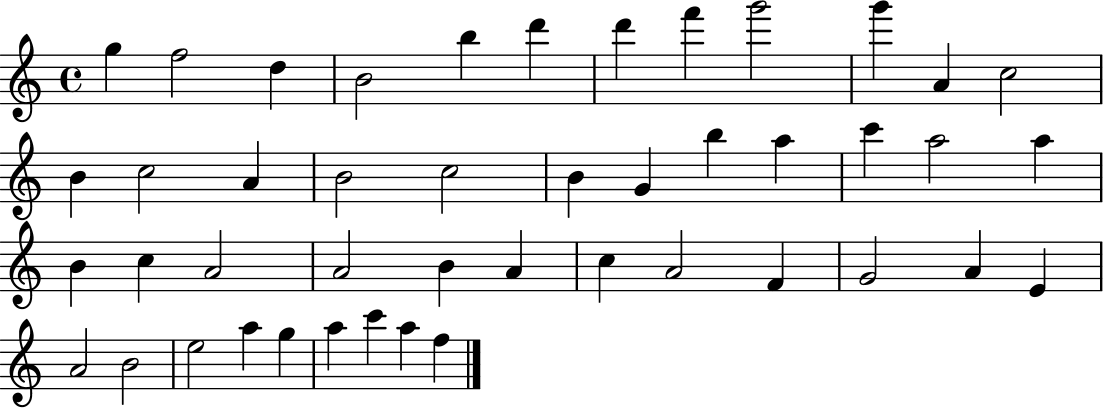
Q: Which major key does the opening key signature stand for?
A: C major